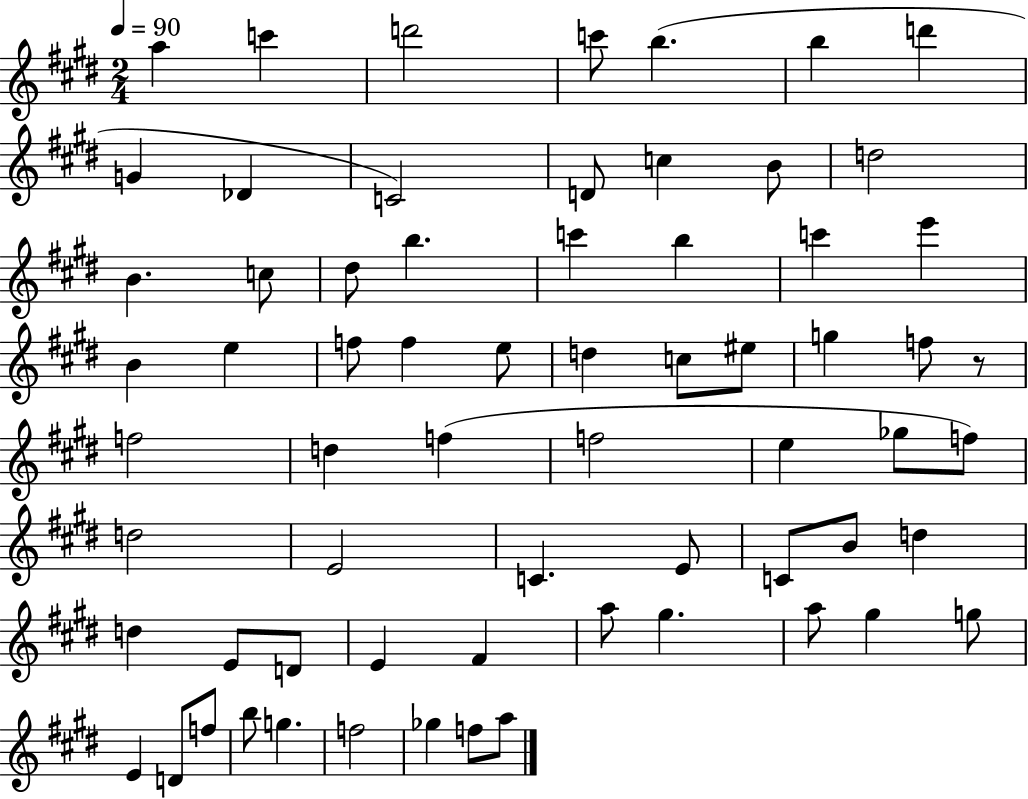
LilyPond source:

{
  \clef treble
  \numericTimeSignature
  \time 2/4
  \key e \major
  \tempo 4 = 90
  a''4 c'''4 | d'''2 | c'''8 b''4.( | b''4 d'''4 | \break g'4 des'4 | c'2) | d'8 c''4 b'8 | d''2 | \break b'4. c''8 | dis''8 b''4. | c'''4 b''4 | c'''4 e'''4 | \break b'4 e''4 | f''8 f''4 e''8 | d''4 c''8 eis''8 | g''4 f''8 r8 | \break f''2 | d''4 f''4( | f''2 | e''4 ges''8 f''8) | \break d''2 | e'2 | c'4. e'8 | c'8 b'8 d''4 | \break d''4 e'8 d'8 | e'4 fis'4 | a''8 gis''4. | a''8 gis''4 g''8 | \break e'4 d'8 f''8 | b''8 g''4. | f''2 | ges''4 f''8 a''8 | \break \bar "|."
}